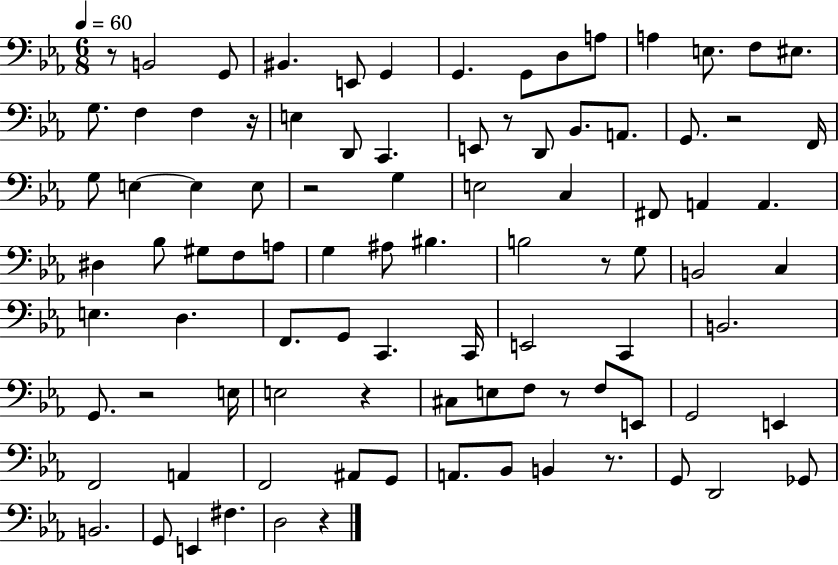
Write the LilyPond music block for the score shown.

{
  \clef bass
  \numericTimeSignature
  \time 6/8
  \key ees \major
  \tempo 4 = 60
  r8 b,2 g,8 | bis,4. e,8 g,4 | g,4. g,8 d8 a8 | a4 e8. f8 eis8. | \break g8. f4 f4 r16 | e4 d,8 c,4. | e,8 r8 d,8 bes,8. a,8. | g,8. r2 f,16 | \break g8 e4~ e4 e8 | r2 g4 | e2 c4 | fis,8 a,4 a,4. | \break dis4 bes8 gis8 f8 a8 | g4 ais8 bis4. | b2 r8 g8 | b,2 c4 | \break e4. d4. | f,8. g,8 c,4. c,16 | e,2 c,4 | b,2. | \break g,8. r2 e16 | e2 r4 | cis8 e8 f8 r8 f8 e,8 | g,2 e,4 | \break f,2 a,4 | f,2 ais,8 g,8 | a,8. bes,8 b,4 r8. | g,8 d,2 ges,8 | \break b,2. | g,8 e,4 fis4. | d2 r4 | \bar "|."
}